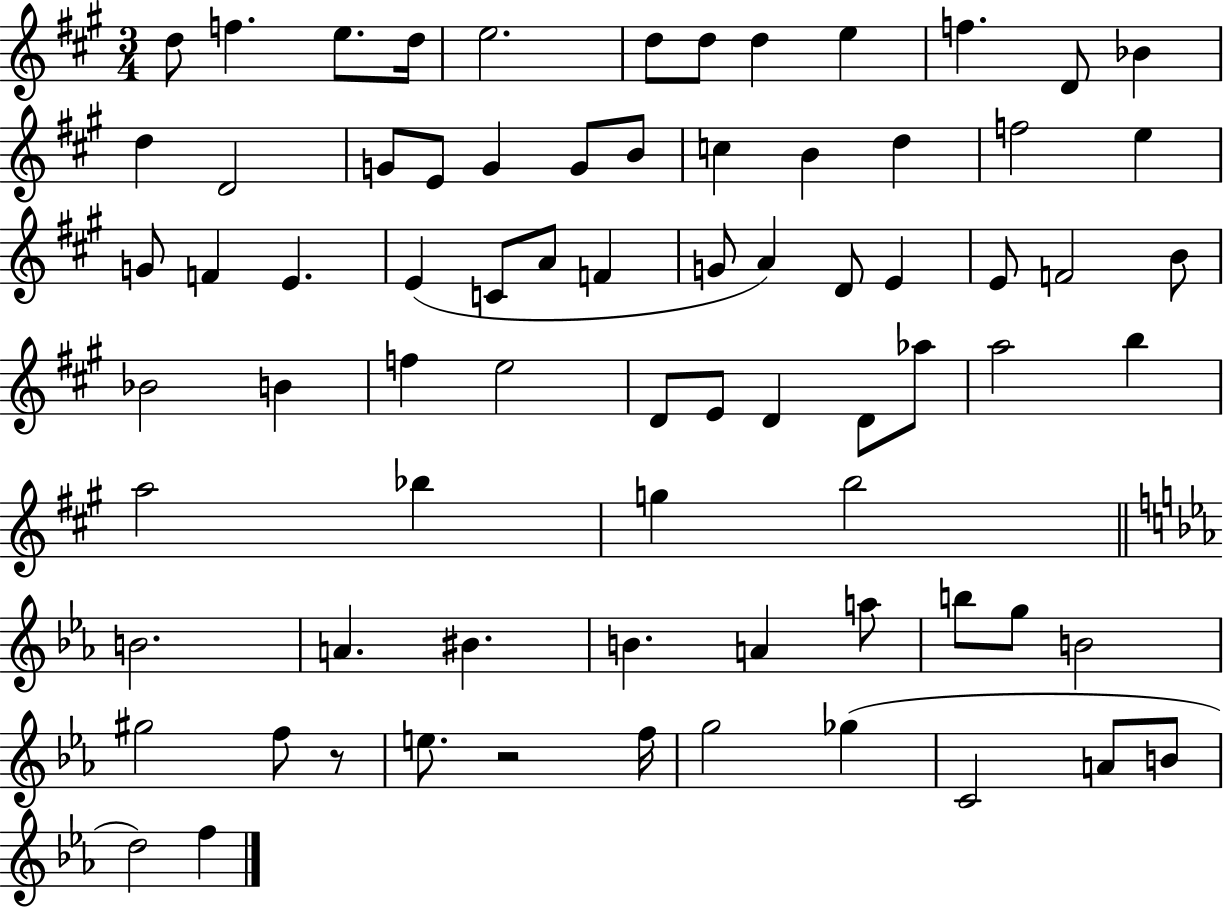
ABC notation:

X:1
T:
M:3/4
L:1/8
K:A
d =f3 e3/2 d/2 | e6 | d d d2 e2 | =f3 D _B2 |
d2 D4 | =G E =G2 =G B | =c2 B2 d2 | =f4 e2 |
=G =F2 E3 | (E2 =C A =F2 | =G A2) D E2 | E =F4 B |
_B4 =B2 | =f2 e4 | D E D2 D _a | a4 b2 |
a4 _b2 | =g2 b4 ||
K:Cm
=B6 | =A3 ^B3 | =B3 =A2 =a | =b g =B4 |
^g4 f z | =e3/2 z4 f/2 | g4 (_g2 | C4 =A =B |
d4) f2 |]